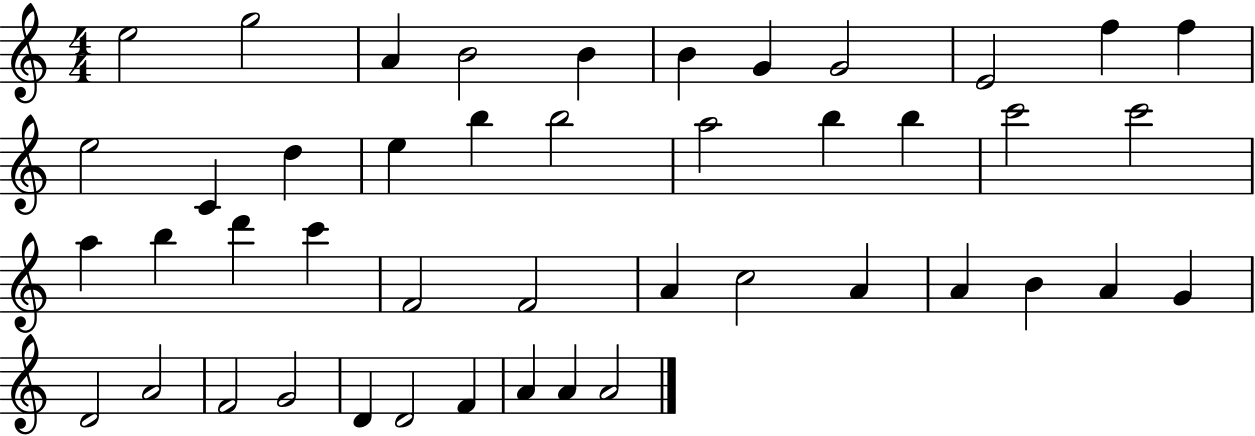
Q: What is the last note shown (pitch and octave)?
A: A4